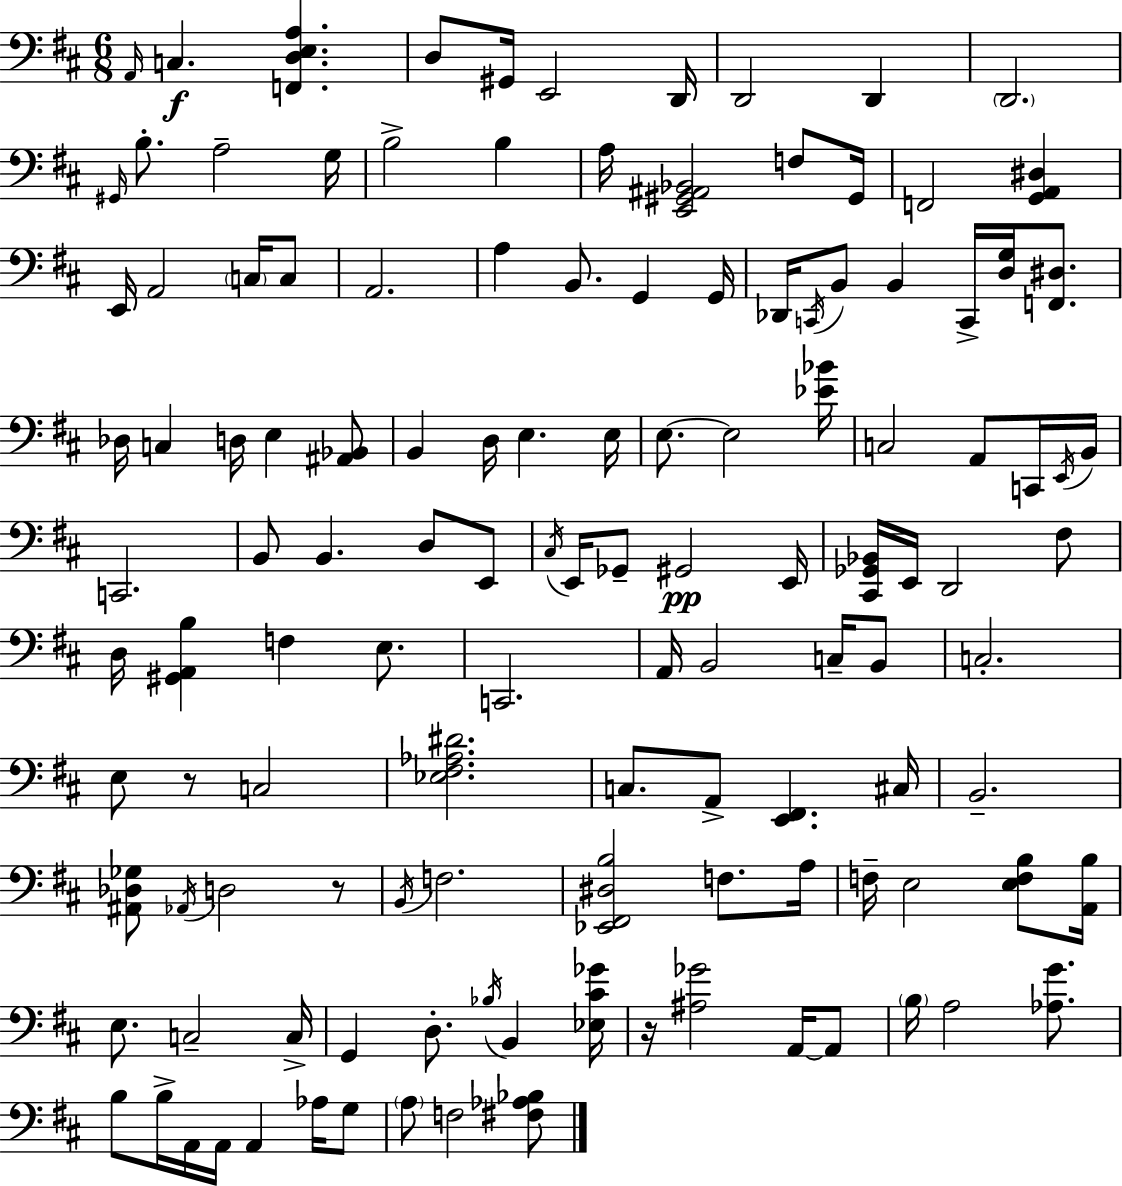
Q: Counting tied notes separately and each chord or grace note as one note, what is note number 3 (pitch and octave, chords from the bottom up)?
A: [F2,D3,E3,A3]